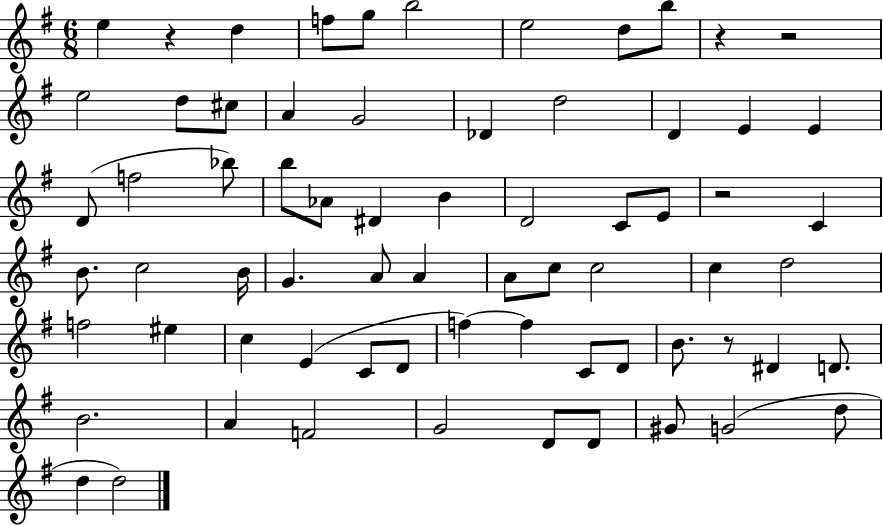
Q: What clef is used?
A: treble